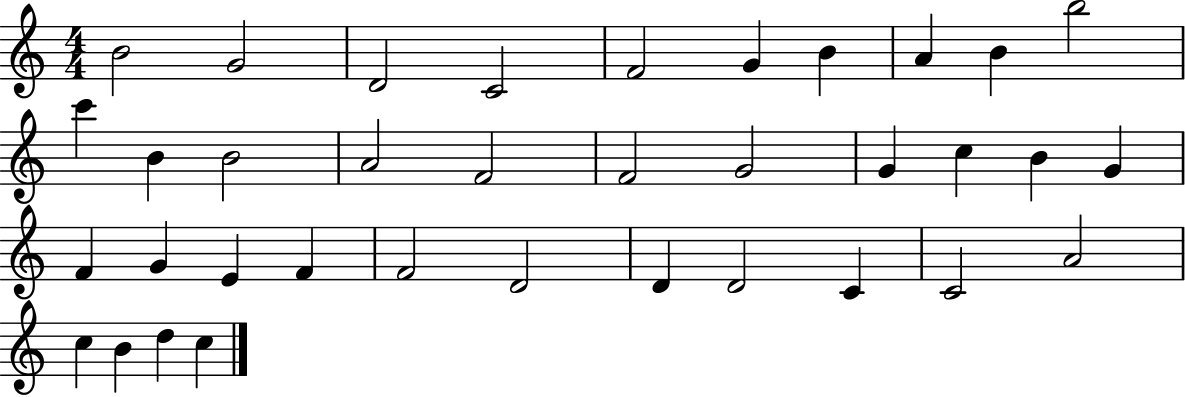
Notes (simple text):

B4/h G4/h D4/h C4/h F4/h G4/q B4/q A4/q B4/q B5/h C6/q B4/q B4/h A4/h F4/h F4/h G4/h G4/q C5/q B4/q G4/q F4/q G4/q E4/q F4/q F4/h D4/h D4/q D4/h C4/q C4/h A4/h C5/q B4/q D5/q C5/q